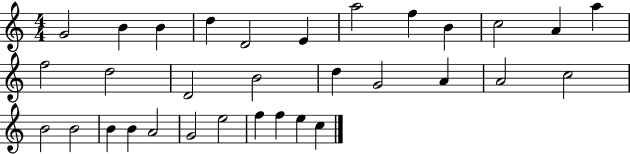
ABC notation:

X:1
T:
M:4/4
L:1/8
K:C
G4 B2 B2 | d2 D4 E2 | a4 f2 B2 | c4 A2 a2 |
f4 d4 | D4 B4 | d2 G4 A2 | A4 c4 |
B4 B4 | B2 B2 A4 | G4 e4 | f2 f2 e2 c2 |]